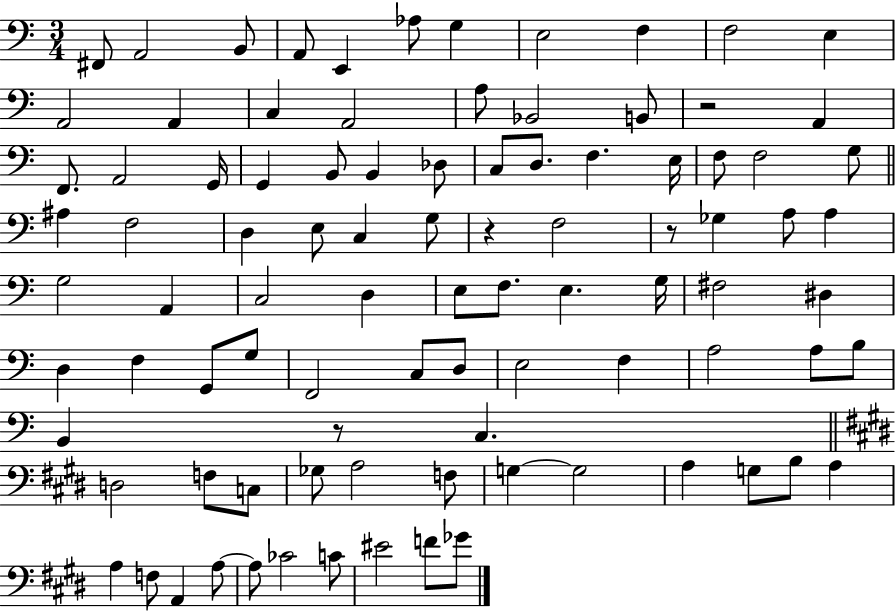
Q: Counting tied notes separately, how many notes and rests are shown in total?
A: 93